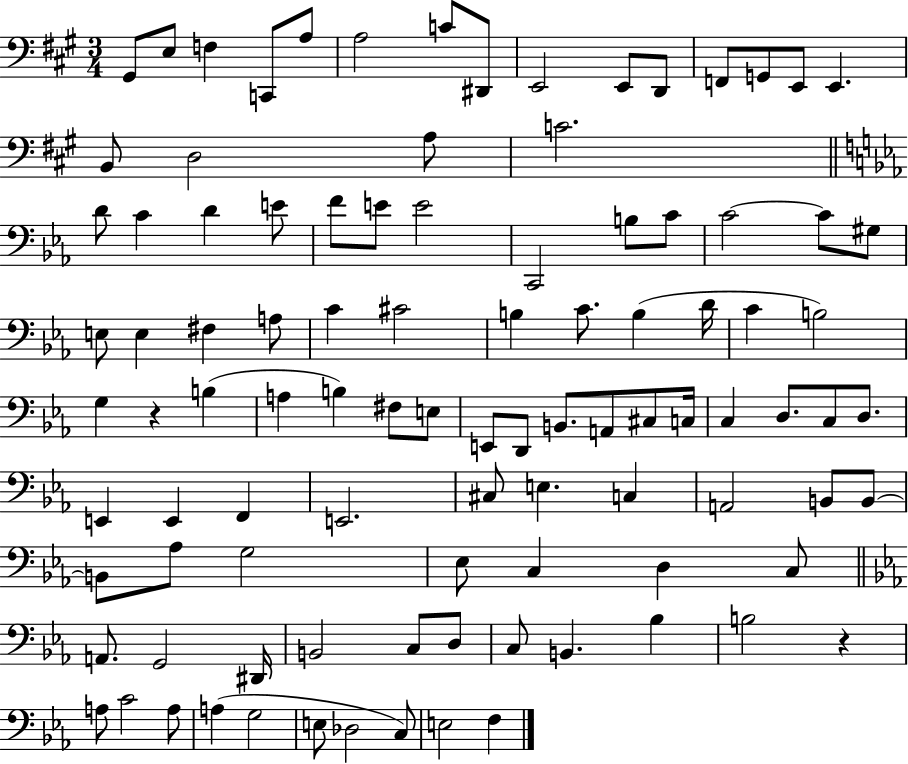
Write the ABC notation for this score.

X:1
T:
M:3/4
L:1/8
K:A clef=bass
G,, E, =F,2 =C,, A, | A,4 =C ^D,, | E,,4 E,, D,, | =F,, =G,, E,, E,,3 |
B,, D,4 A, | =C6 ||
K:Eb clef=bass
D C2 D2 =E | F =E =E4 | C,,4 =B, C | C4- C ^G, |
=E, =E,2 ^F,2 =A, | C2 ^C4 | =B,2 C3/2 (=B,2 D/2 | C2 =B,4) |
G,2 z2 (=B,2 | =A,2 =B,2) ^F, =E, | =E,, D,, =B,,3/2 =A,, ^C, =C,/2 | C,2 D,3/2 C, D,3/2 |
=E,,2 =E,,2 F,,2 | =E,,6 | ^C, =E,3 =C,2 | =A,,4 =B,, =B,,- |
=B,, A, G,4 | E, C,2 D,2 C, ||
K:Eb clef=bass
=A,,3/2 G,,4 ^D,,/2 | =B,,4 C, D, | C, =B,,3 _B,2 | =B,4 z2 |
=A, C4 =A, | (=A,2 G,4 | =E, _D,4 C,) | =E,4 F,2 |]